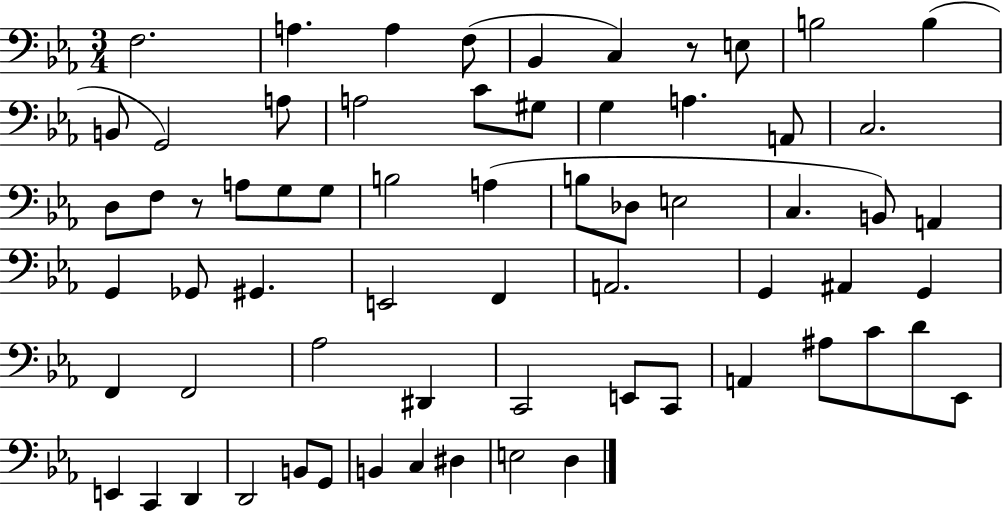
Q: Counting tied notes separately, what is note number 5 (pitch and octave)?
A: Bb2